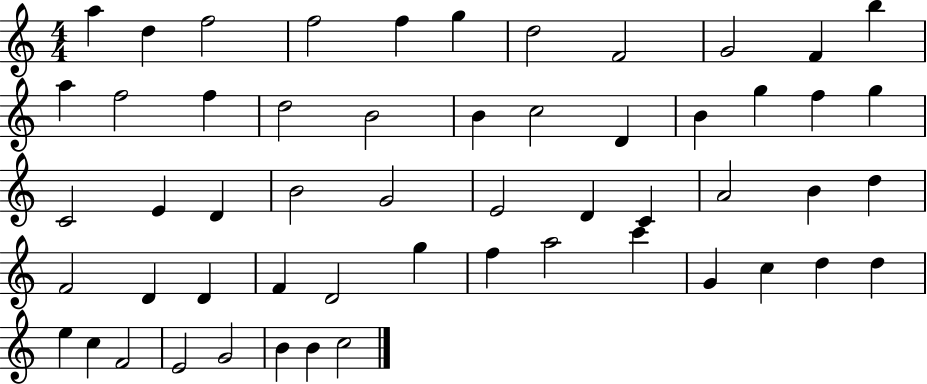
X:1
T:
M:4/4
L:1/8
K:C
a2 d2 f4 | f4 f2 g2 | d4 F4 | G4 F2 b2 |
a2 f4 f2 | d4 B4 | B2 c4 D2 | B2 g2 f2 g2 |
C4 E2 D2 | B4 G4 | E4 D2 C2 | A4 B2 d2 |
F4 D2 D2 | F2 D4 g2 | f2 a4 c'2 | G2 c2 d2 d2 |
e2 c2 F4 | E4 G4 | B2 B2 c4 |]